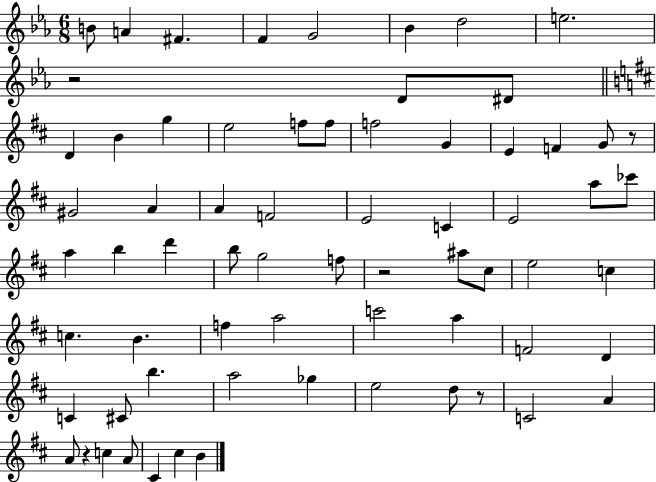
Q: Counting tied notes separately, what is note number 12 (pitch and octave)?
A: B4